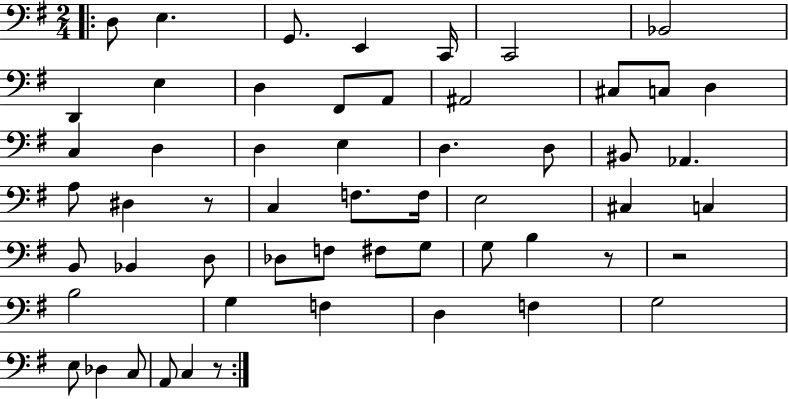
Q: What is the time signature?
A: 2/4